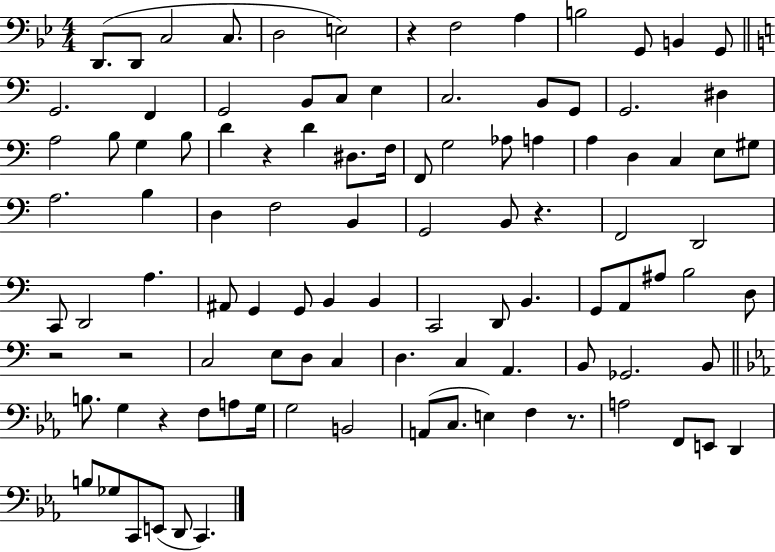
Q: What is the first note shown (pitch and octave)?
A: D2